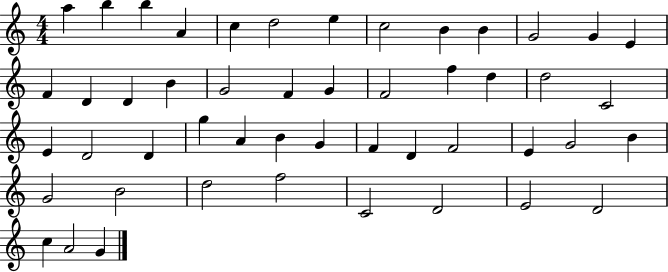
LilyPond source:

{
  \clef treble
  \numericTimeSignature
  \time 4/4
  \key c \major
  a''4 b''4 b''4 a'4 | c''4 d''2 e''4 | c''2 b'4 b'4 | g'2 g'4 e'4 | \break f'4 d'4 d'4 b'4 | g'2 f'4 g'4 | f'2 f''4 d''4 | d''2 c'2 | \break e'4 d'2 d'4 | g''4 a'4 b'4 g'4 | f'4 d'4 f'2 | e'4 g'2 b'4 | \break g'2 b'2 | d''2 f''2 | c'2 d'2 | e'2 d'2 | \break c''4 a'2 g'4 | \bar "|."
}